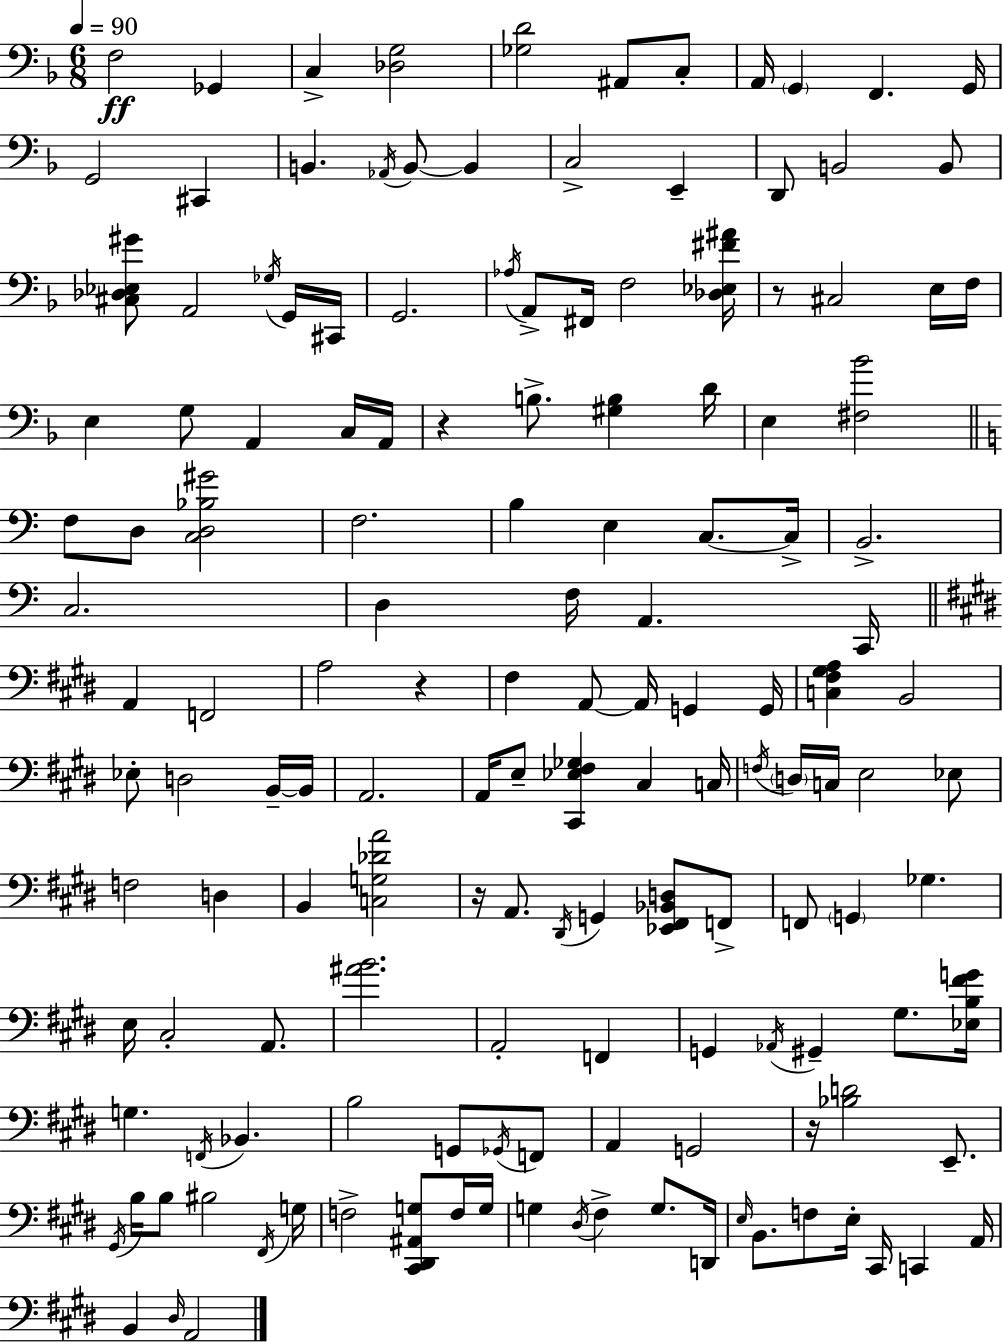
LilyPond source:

{
  \clef bass
  \numericTimeSignature
  \time 6/8
  \key d \minor
  \tempo 4 = 90
  f2\ff ges,4 | c4-> <des g>2 | <ges d'>2 ais,8 c8-. | a,16 \parenthesize g,4 f,4. g,16 | \break g,2 cis,4 | b,4. \acciaccatura { aes,16 } b,8~ b,4 | c2-> e,4-- | d,8 b,2 b,8 | \break <cis des ees gis'>8 a,2 \acciaccatura { ges16 } g,16 cis,16 | g,2. | \acciaccatura { aes16 } a,8-> fis,16 f2 <des ees fis' ais'>16 | r8 cis2 e16 f16 | \break e4 g8 a,4 c16 a,16 | r4 b8.-> <gis b>4 d'16 | e4 <fis bes'>2 | \bar "||" \break \key c \major f8 d8 <c d bes gis'>2 | f2. | b4 e4 c8.~ c16-> | b,2.-> | \break c2. | d4 f16 a,4. c,16 | \bar "||" \break \key e \major a,4 f,2 | a2 r4 | fis4 a,8~ a,16 g,4 g,16 | <c fis gis a>4 b,2 | \break ees8-. d2 b,16--~ b,16 | a,2. | a,16 e8-- <cis, ees fis ges>4 cis4 c16 | \acciaccatura { f16 } \parenthesize d16 c16 e2 ees8 | \break f2 d4 | b,4 <c g des' a'>2 | r16 a,8. \acciaccatura { dis,16 } g,4 <ees, fis, bes, d>8 f,8-> | f,8 \parenthesize g,4 ges4. | \break e16 cis2-. a,8. | <ais' b'>2. | a,2-. f,4 | g,4 \acciaccatura { aes,16 } gis,4-- gis8. <ees b fis' g'>16 | \break g4. \acciaccatura { f,16 } bes,4. | b2 g,8 \acciaccatura { ges,16 } f,8 | a,4 g,2 | r16 <bes d'>2 e,8.-- | \break \acciaccatura { gis,16 } b16 b8 bis2 \acciaccatura { fis,16 } g16 | f2-> <cis, dis, ais, g>8 f16 g16 | g4 \acciaccatura { dis16 } fis4-> g8. d,16 | \grace { e16 } b,8. f8 e16-. cis,16 c,4 a,16 | \break b,4 \grace { dis16 } a,2 | \bar "|."
}